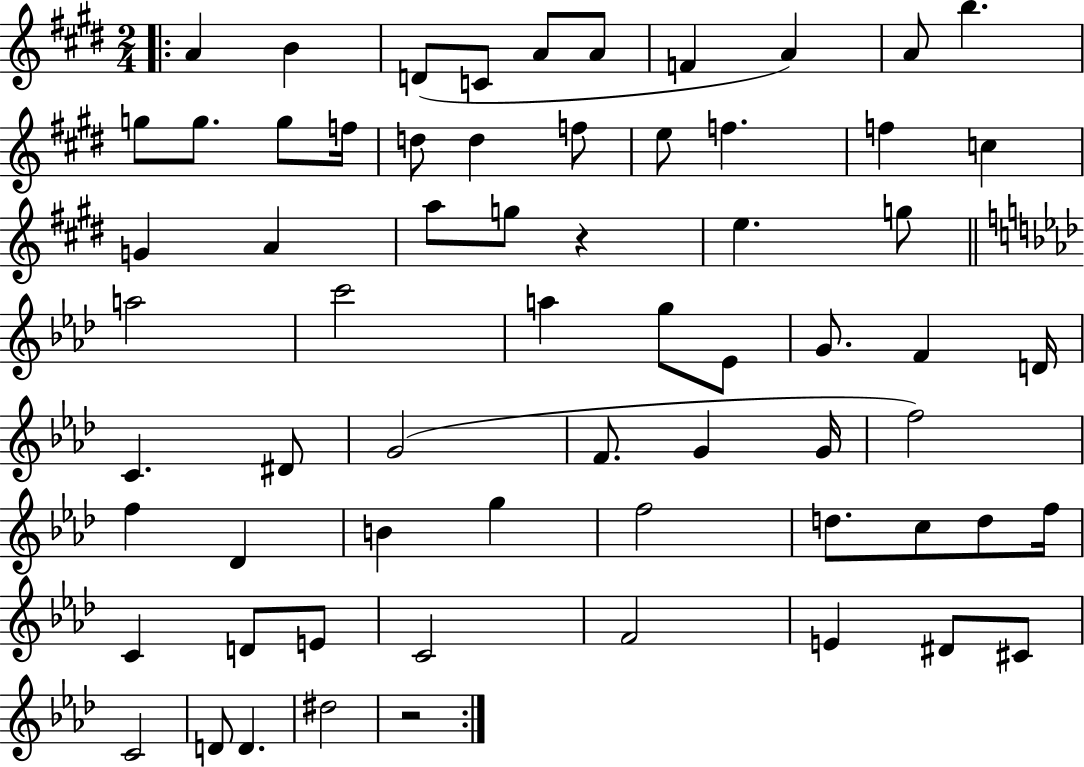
A4/q B4/q D4/e C4/e A4/e A4/e F4/q A4/q A4/e B5/q. G5/e G5/e. G5/e F5/s D5/e D5/q F5/e E5/e F5/q. F5/q C5/q G4/q A4/q A5/e G5/e R/q E5/q. G5/e A5/h C6/h A5/q G5/e Eb4/e G4/e. F4/q D4/s C4/q. D#4/e G4/h F4/e. G4/q G4/s F5/h F5/q Db4/q B4/q G5/q F5/h D5/e. C5/e D5/e F5/s C4/q D4/e E4/e C4/h F4/h E4/q D#4/e C#4/e C4/h D4/e D4/q. D#5/h R/h